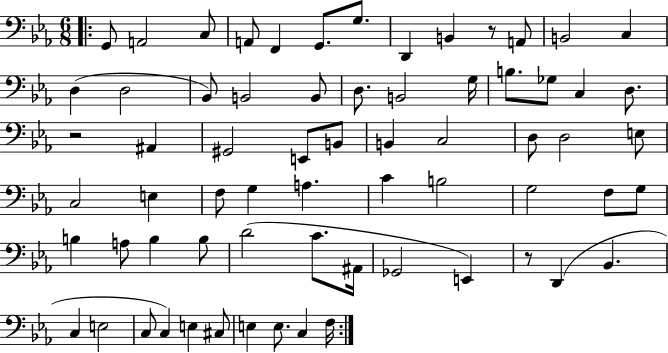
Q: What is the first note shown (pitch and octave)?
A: G2